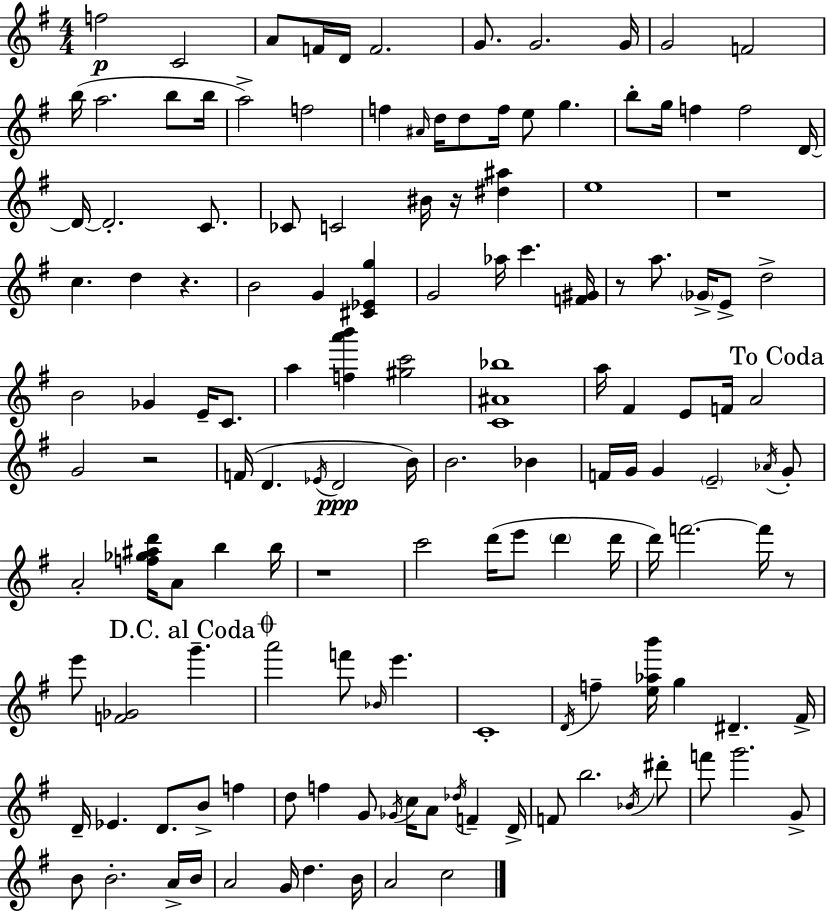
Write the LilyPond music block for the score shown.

{
  \clef treble
  \numericTimeSignature
  \time 4/4
  \key e \minor
  f''2\p c'2 | a'8 f'16 d'16 f'2. | g'8. g'2. g'16 | g'2 f'2 | \break b''16( a''2. b''8 b''16 | a''2->) f''2 | f''4 \grace { ais'16 } d''16 d''8 f''16 e''8 g''4. | b''8-. g''16 f''4 f''2 d'16~ | \break d'16~ d'2.-. c'8. | ces'8 c'2 bis'16 r16 <dis'' ais''>4 | e''1 | r1 | \break c''4. d''4 r4. | b'2 g'4 <cis' ees' g''>4 | g'2 aes''16 c'''4. <f' gis'>16 | r8 a''8. \parenthesize ges'16-> e'8-> d''2-> | \break b'2 ges'4 e'16-- c'8. | a''4 <f'' a''' b'''>4 <gis'' c'''>2 | <c' ais' bes''>1 | a''16 fis'4 e'8 f'16 a'2 | \break \once \override Score.RehearsalMark.break-visibility = #begin-of-line-invisible \once \override Score.RehearsalMark.self-alignment-X = #RIGHT \mark "To Coda" g'2 r2 | f'16( d'4. \acciaccatura { ees'16 }\ppp d'2 b'16) | b'2. bes'4 | f'16 g'16 g'4 \parenthesize e'2-- \acciaccatura { aes'16 } g'8-. | \break a'2-. <f'' ges'' ais'' d'''>16 a'8 b''4 b''16 | r1 | c'''2 d'''16( e'''8 \parenthesize d'''4 d'''16 | d'''16) f'''2.~ f'''16 r8 | \break e'''8 <f' ges'>2 g'''4.-- | \once \override Score.RehearsalMark.break-visibility = #begin-of-line-invisible \once \override Score.RehearsalMark.self-alignment-X = #RIGHT \mark "D.C. al Coda" <>^\markup { \musicglyph "scripts.coda" } a'''2 f'''8 \grace { bes'16 } e'''4. | c'1-. | \acciaccatura { d'16 } f''4-- <e'' aes'' b'''>16 g''4 dis'4.-- fis'16-> | \break d'16-- ees'4. d'8. b'8-> f''4 | d''8 f''4 g'8 \acciaccatura { ges'16 } c''16 a'8 \acciaccatura { des''16 } f'4-- d'16-> | f'8 b''2. \acciaccatura { bes'16 } dis'''8-. | f'''8 g'''2. g'8-> | \break b'8 b'2.-. a'16-> b'16 | a'2 g'16 d''4. b'16 | a'2 c''2 | \bar "|."
}